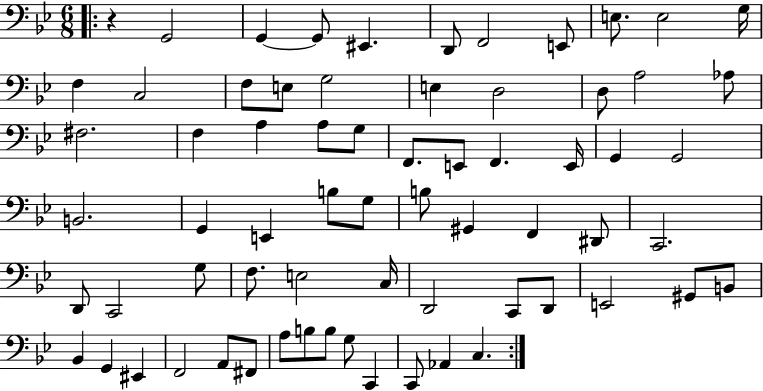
R/q G2/h G2/q G2/e E#2/q. D2/e F2/h E2/e E3/e. E3/h G3/s F3/q C3/h F3/e E3/e G3/h E3/q D3/h D3/e A3/h Ab3/e F#3/h. F3/q A3/q A3/e G3/e F2/e. E2/e F2/q. E2/s G2/q G2/h B2/h. G2/q E2/q B3/e G3/e B3/e G#2/q F2/q D#2/e C2/h. D2/e C2/h G3/e F3/e. E3/h C3/s D2/h C2/e D2/e E2/h G#2/e B2/e Bb2/q G2/q E#2/q F2/h A2/e F#2/e A3/e B3/e B3/e G3/e C2/q C2/e Ab2/q C3/q.